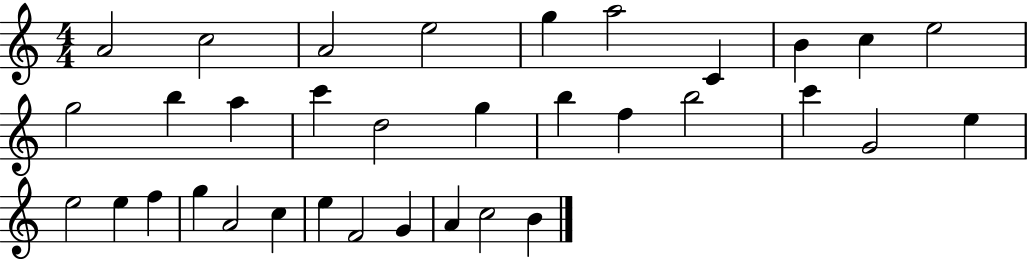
{
  \clef treble
  \numericTimeSignature
  \time 4/4
  \key c \major
  a'2 c''2 | a'2 e''2 | g''4 a''2 c'4 | b'4 c''4 e''2 | \break g''2 b''4 a''4 | c'''4 d''2 g''4 | b''4 f''4 b''2 | c'''4 g'2 e''4 | \break e''2 e''4 f''4 | g''4 a'2 c''4 | e''4 f'2 g'4 | a'4 c''2 b'4 | \break \bar "|."
}